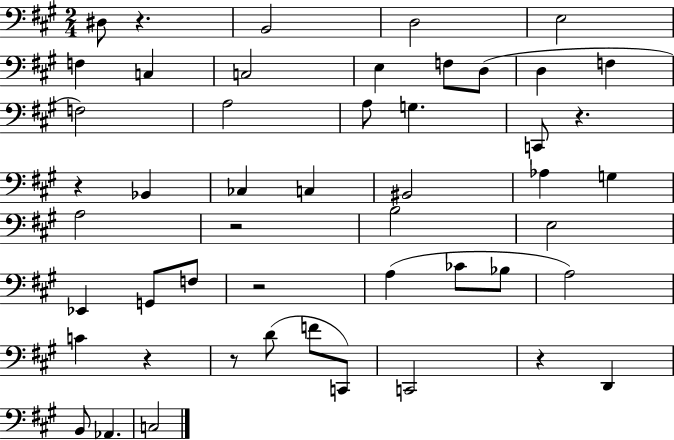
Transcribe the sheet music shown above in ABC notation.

X:1
T:
M:2/4
L:1/8
K:A clef=bass
^D, z3 | B,,4 | D,4 | E,4 |
=F,2 =C,2 | =C,4 | E,2 =F, (D, | D,2 =F,2 |
=F,4) | A,4 | A, =G,3 | =C,, z3 |
z2 _B,,2 | _C,2 =C,2 | ^B,,4 | _A,2 =G,2 |
A,4 | z4 | B,4 | E,4 |
_E,,2 =G,, =F, | z4 | (A,2 _C _B, | A,4) |
=C2 z2 | z (D =F =C,,) | =C,,4 | z2 D,,2 |
B,, _A,,3 | =C,4 |]